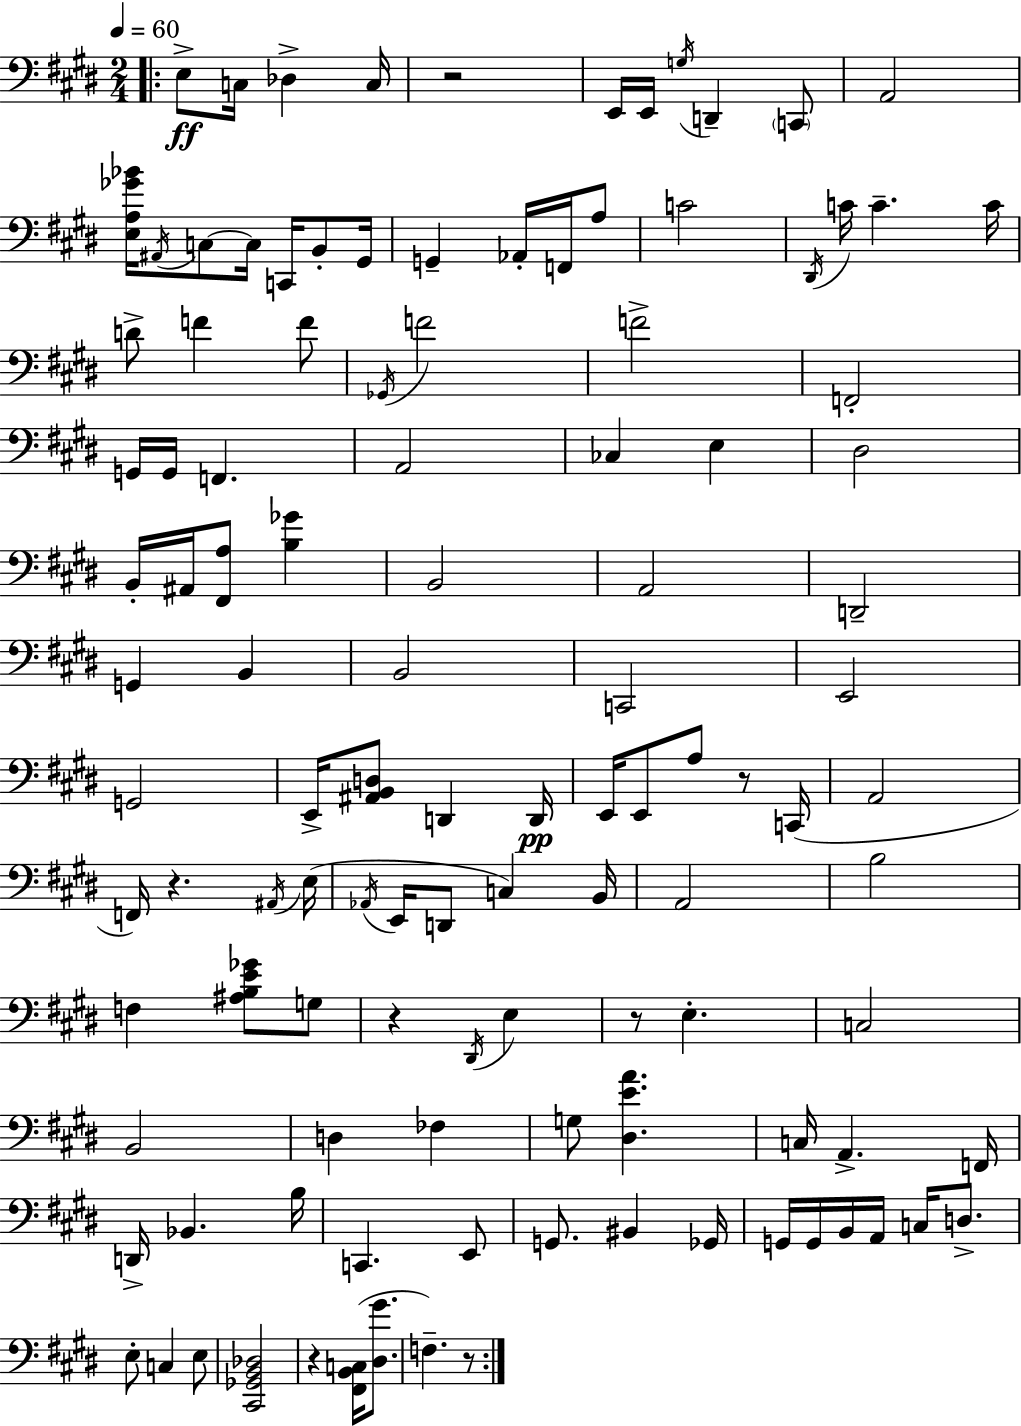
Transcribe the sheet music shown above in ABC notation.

X:1
T:
M:2/4
L:1/8
Q:1/4=60
K:E clef=bass
|: !ff!!accent!E, =C,/2 !accent!_D,2 =C,/2 | z4 | E,,/2 E,,/2 {/=G,/2} !tenuto!=D,,2 =C,, | A,,4 |
[E,A,_G_B]/2 {/^A,,/2} =C,- =C,/2 =C,,/2 .=B,, ^G,,/2 | !tenuto!=G,,2 ._A,,/2 =F,,/2 =A, | =C4 | {/D,,/2} =C/2 !tenuto!=C3 =C/2 |
!accent!=D =F2 =F | {/_G,,/2} =F4 | !accent!=F4 | .=F,,4 |
=G,,/2 =G,,/2 =F,,3 | A,,4 | _C,2 E,2 | D,4 |
.B,,/2 ^A,,/2 [F,,=A,] [B,_G]2 | B,,4 | A,,4 | !tenuto!=D,,4 |
=G,,2 B,,2 | B,,4 | =C,,4 | E,,4 |
=G,,4 | !accent!E,,/2 [^A,,B,,=D,] =D,,2 !pp!=D,,/2 | E,,/2 E,, A, z (=C,,/2 | A,,4 |
=F,,/2) z3 {/^A,,/2} (E,/2 | {/_A,,/2} E,,/2 =D,, =C,2) B,,/2 | A,,4 | B,4 |
=F,2 [^A,B,E_G] =G, | z2 {/D,,/2} E,2 | z .E,3 | =C,4 |
B,,4 | =D,2 _F,2 | =G, [D,EA]3 | =C,/2 !accent!A,,3 =F,,/2 |
!accent!=D,,/2 _B,,3 =B,/2 | =C,,3 E,, | =G,,3/2 ^B,,2 _G,,/2 | =G,,/2 =G,,/2 B,,/2 A,,/2 =C,/2 !accent!=D,3/2 |
.E, =C,2 E, | [C,,_G,,B,,_D,]4 | z2 ([F,,B,,=C,]/2 [D,G]3/2 | !tenuto!=F,3) z :|